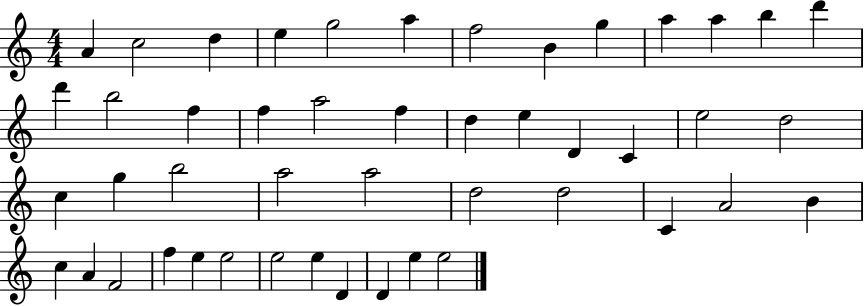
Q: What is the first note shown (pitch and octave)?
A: A4